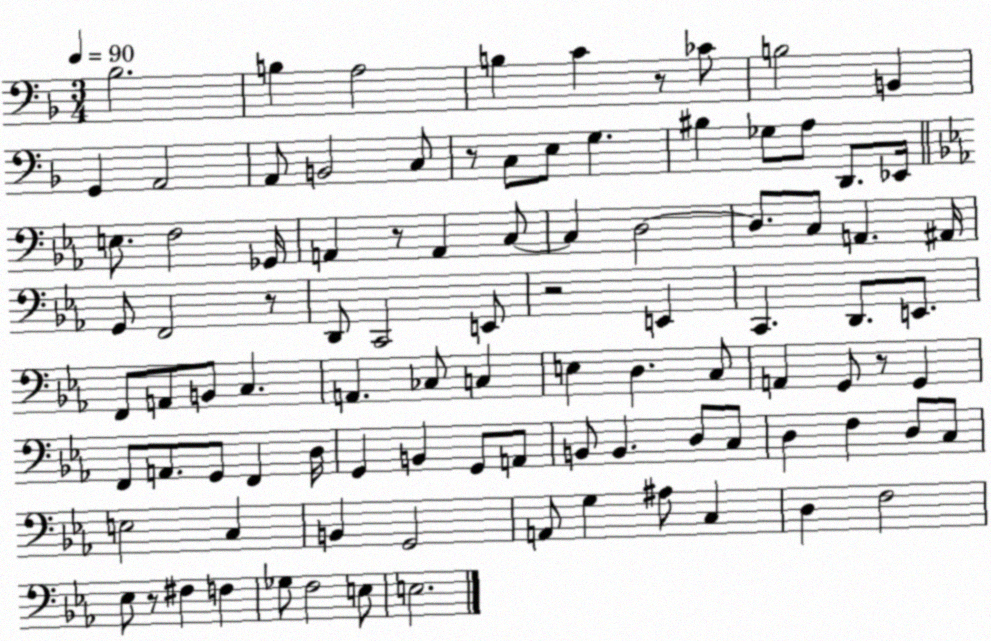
X:1
T:
M:3/4
L:1/8
Q:1/4=90
K:F clef=bass
B,6 | =B,2 A,4 | =B,2 C2 z _C | =B,4 =B,,2 |
G,,2 A,,4 | A,, =B,,4 C, | z C, E, G,3 | ^B,2 _G, A, D,,3/2 _E,,/2 ||
K:Cm clef=bass
=E,3/2 F,4 _G,,/2 | =A,,2 z =A,,2 C,- | C,2 D,4- | D,3/2 C, =A,,3 ^A,,/2 |
G,, F,,4 z | D,, C,,4 =E,, | z4 =E,,2 | C,,3 D,,3/2 =E,,3/2 |
F,, =A,, =B,, C,3 | =A,,3 _C, =C,2 | =E,2 D,3 C, | =A,,2 G,, z G,,2 |
F,, =A,,3/2 G,, F,,2 D,/2 | G,,2 =B,,2 G,, =A,, | =B,, =B,,3 D, C, | D,2 F,2 D, C, |
=E,4 C,2 | =B,,2 G,,4 | =A,, G,2 ^A, C,2 | D,2 F,4 |
E, z ^F,2 =F,2 | _G, F,4 =E, | =E,6 |]